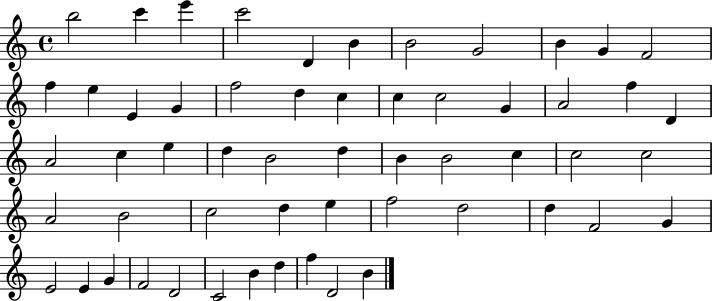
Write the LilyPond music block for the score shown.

{
  \clef treble
  \time 4/4
  \defaultTimeSignature
  \key c \major
  b''2 c'''4 e'''4 | c'''2 d'4 b'4 | b'2 g'2 | b'4 g'4 f'2 | \break f''4 e''4 e'4 g'4 | f''2 d''4 c''4 | c''4 c''2 g'4 | a'2 f''4 d'4 | \break a'2 c''4 e''4 | d''4 b'2 d''4 | b'4 b'2 c''4 | c''2 c''2 | \break a'2 b'2 | c''2 d''4 e''4 | f''2 d''2 | d''4 f'2 g'4 | \break e'2 e'4 g'4 | f'2 d'2 | c'2 b'4 d''4 | f''4 d'2 b'4 | \break \bar "|."
}